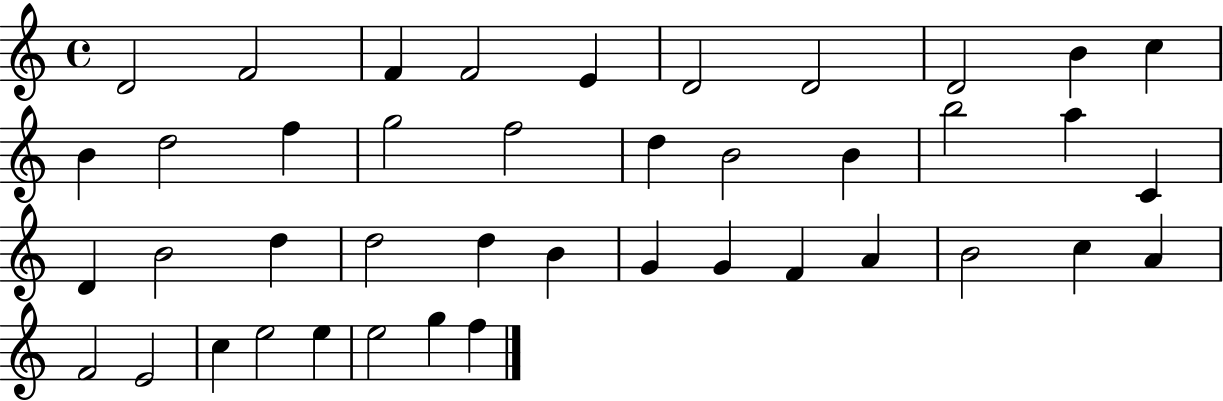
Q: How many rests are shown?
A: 0